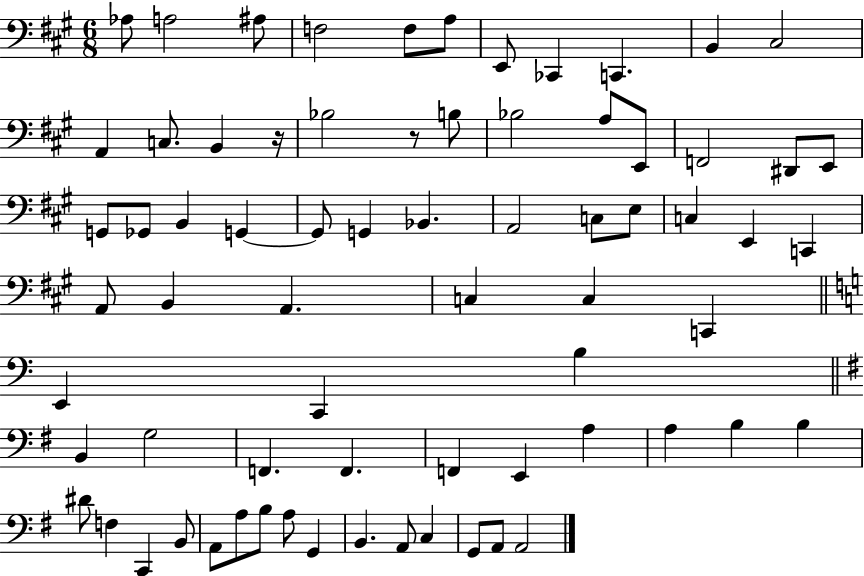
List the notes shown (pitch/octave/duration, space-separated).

Ab3/e A3/h A#3/e F3/h F3/e A3/e E2/e Cb2/q C2/q. B2/q C#3/h A2/q C3/e. B2/q R/s Bb3/h R/e B3/e Bb3/h A3/e E2/e F2/h D#2/e E2/e G2/e Gb2/e B2/q G2/q G2/e G2/q Bb2/q. A2/h C3/e E3/e C3/q E2/q C2/q A2/e B2/q A2/q. C3/q C3/q C2/q E2/q C2/q B3/q B2/q G3/h F2/q. F2/q. F2/q E2/q A3/q A3/q B3/q B3/q D#4/e F3/q C2/q B2/e A2/e A3/e B3/e A3/e G2/q B2/q. A2/e C3/q G2/e A2/e A2/h